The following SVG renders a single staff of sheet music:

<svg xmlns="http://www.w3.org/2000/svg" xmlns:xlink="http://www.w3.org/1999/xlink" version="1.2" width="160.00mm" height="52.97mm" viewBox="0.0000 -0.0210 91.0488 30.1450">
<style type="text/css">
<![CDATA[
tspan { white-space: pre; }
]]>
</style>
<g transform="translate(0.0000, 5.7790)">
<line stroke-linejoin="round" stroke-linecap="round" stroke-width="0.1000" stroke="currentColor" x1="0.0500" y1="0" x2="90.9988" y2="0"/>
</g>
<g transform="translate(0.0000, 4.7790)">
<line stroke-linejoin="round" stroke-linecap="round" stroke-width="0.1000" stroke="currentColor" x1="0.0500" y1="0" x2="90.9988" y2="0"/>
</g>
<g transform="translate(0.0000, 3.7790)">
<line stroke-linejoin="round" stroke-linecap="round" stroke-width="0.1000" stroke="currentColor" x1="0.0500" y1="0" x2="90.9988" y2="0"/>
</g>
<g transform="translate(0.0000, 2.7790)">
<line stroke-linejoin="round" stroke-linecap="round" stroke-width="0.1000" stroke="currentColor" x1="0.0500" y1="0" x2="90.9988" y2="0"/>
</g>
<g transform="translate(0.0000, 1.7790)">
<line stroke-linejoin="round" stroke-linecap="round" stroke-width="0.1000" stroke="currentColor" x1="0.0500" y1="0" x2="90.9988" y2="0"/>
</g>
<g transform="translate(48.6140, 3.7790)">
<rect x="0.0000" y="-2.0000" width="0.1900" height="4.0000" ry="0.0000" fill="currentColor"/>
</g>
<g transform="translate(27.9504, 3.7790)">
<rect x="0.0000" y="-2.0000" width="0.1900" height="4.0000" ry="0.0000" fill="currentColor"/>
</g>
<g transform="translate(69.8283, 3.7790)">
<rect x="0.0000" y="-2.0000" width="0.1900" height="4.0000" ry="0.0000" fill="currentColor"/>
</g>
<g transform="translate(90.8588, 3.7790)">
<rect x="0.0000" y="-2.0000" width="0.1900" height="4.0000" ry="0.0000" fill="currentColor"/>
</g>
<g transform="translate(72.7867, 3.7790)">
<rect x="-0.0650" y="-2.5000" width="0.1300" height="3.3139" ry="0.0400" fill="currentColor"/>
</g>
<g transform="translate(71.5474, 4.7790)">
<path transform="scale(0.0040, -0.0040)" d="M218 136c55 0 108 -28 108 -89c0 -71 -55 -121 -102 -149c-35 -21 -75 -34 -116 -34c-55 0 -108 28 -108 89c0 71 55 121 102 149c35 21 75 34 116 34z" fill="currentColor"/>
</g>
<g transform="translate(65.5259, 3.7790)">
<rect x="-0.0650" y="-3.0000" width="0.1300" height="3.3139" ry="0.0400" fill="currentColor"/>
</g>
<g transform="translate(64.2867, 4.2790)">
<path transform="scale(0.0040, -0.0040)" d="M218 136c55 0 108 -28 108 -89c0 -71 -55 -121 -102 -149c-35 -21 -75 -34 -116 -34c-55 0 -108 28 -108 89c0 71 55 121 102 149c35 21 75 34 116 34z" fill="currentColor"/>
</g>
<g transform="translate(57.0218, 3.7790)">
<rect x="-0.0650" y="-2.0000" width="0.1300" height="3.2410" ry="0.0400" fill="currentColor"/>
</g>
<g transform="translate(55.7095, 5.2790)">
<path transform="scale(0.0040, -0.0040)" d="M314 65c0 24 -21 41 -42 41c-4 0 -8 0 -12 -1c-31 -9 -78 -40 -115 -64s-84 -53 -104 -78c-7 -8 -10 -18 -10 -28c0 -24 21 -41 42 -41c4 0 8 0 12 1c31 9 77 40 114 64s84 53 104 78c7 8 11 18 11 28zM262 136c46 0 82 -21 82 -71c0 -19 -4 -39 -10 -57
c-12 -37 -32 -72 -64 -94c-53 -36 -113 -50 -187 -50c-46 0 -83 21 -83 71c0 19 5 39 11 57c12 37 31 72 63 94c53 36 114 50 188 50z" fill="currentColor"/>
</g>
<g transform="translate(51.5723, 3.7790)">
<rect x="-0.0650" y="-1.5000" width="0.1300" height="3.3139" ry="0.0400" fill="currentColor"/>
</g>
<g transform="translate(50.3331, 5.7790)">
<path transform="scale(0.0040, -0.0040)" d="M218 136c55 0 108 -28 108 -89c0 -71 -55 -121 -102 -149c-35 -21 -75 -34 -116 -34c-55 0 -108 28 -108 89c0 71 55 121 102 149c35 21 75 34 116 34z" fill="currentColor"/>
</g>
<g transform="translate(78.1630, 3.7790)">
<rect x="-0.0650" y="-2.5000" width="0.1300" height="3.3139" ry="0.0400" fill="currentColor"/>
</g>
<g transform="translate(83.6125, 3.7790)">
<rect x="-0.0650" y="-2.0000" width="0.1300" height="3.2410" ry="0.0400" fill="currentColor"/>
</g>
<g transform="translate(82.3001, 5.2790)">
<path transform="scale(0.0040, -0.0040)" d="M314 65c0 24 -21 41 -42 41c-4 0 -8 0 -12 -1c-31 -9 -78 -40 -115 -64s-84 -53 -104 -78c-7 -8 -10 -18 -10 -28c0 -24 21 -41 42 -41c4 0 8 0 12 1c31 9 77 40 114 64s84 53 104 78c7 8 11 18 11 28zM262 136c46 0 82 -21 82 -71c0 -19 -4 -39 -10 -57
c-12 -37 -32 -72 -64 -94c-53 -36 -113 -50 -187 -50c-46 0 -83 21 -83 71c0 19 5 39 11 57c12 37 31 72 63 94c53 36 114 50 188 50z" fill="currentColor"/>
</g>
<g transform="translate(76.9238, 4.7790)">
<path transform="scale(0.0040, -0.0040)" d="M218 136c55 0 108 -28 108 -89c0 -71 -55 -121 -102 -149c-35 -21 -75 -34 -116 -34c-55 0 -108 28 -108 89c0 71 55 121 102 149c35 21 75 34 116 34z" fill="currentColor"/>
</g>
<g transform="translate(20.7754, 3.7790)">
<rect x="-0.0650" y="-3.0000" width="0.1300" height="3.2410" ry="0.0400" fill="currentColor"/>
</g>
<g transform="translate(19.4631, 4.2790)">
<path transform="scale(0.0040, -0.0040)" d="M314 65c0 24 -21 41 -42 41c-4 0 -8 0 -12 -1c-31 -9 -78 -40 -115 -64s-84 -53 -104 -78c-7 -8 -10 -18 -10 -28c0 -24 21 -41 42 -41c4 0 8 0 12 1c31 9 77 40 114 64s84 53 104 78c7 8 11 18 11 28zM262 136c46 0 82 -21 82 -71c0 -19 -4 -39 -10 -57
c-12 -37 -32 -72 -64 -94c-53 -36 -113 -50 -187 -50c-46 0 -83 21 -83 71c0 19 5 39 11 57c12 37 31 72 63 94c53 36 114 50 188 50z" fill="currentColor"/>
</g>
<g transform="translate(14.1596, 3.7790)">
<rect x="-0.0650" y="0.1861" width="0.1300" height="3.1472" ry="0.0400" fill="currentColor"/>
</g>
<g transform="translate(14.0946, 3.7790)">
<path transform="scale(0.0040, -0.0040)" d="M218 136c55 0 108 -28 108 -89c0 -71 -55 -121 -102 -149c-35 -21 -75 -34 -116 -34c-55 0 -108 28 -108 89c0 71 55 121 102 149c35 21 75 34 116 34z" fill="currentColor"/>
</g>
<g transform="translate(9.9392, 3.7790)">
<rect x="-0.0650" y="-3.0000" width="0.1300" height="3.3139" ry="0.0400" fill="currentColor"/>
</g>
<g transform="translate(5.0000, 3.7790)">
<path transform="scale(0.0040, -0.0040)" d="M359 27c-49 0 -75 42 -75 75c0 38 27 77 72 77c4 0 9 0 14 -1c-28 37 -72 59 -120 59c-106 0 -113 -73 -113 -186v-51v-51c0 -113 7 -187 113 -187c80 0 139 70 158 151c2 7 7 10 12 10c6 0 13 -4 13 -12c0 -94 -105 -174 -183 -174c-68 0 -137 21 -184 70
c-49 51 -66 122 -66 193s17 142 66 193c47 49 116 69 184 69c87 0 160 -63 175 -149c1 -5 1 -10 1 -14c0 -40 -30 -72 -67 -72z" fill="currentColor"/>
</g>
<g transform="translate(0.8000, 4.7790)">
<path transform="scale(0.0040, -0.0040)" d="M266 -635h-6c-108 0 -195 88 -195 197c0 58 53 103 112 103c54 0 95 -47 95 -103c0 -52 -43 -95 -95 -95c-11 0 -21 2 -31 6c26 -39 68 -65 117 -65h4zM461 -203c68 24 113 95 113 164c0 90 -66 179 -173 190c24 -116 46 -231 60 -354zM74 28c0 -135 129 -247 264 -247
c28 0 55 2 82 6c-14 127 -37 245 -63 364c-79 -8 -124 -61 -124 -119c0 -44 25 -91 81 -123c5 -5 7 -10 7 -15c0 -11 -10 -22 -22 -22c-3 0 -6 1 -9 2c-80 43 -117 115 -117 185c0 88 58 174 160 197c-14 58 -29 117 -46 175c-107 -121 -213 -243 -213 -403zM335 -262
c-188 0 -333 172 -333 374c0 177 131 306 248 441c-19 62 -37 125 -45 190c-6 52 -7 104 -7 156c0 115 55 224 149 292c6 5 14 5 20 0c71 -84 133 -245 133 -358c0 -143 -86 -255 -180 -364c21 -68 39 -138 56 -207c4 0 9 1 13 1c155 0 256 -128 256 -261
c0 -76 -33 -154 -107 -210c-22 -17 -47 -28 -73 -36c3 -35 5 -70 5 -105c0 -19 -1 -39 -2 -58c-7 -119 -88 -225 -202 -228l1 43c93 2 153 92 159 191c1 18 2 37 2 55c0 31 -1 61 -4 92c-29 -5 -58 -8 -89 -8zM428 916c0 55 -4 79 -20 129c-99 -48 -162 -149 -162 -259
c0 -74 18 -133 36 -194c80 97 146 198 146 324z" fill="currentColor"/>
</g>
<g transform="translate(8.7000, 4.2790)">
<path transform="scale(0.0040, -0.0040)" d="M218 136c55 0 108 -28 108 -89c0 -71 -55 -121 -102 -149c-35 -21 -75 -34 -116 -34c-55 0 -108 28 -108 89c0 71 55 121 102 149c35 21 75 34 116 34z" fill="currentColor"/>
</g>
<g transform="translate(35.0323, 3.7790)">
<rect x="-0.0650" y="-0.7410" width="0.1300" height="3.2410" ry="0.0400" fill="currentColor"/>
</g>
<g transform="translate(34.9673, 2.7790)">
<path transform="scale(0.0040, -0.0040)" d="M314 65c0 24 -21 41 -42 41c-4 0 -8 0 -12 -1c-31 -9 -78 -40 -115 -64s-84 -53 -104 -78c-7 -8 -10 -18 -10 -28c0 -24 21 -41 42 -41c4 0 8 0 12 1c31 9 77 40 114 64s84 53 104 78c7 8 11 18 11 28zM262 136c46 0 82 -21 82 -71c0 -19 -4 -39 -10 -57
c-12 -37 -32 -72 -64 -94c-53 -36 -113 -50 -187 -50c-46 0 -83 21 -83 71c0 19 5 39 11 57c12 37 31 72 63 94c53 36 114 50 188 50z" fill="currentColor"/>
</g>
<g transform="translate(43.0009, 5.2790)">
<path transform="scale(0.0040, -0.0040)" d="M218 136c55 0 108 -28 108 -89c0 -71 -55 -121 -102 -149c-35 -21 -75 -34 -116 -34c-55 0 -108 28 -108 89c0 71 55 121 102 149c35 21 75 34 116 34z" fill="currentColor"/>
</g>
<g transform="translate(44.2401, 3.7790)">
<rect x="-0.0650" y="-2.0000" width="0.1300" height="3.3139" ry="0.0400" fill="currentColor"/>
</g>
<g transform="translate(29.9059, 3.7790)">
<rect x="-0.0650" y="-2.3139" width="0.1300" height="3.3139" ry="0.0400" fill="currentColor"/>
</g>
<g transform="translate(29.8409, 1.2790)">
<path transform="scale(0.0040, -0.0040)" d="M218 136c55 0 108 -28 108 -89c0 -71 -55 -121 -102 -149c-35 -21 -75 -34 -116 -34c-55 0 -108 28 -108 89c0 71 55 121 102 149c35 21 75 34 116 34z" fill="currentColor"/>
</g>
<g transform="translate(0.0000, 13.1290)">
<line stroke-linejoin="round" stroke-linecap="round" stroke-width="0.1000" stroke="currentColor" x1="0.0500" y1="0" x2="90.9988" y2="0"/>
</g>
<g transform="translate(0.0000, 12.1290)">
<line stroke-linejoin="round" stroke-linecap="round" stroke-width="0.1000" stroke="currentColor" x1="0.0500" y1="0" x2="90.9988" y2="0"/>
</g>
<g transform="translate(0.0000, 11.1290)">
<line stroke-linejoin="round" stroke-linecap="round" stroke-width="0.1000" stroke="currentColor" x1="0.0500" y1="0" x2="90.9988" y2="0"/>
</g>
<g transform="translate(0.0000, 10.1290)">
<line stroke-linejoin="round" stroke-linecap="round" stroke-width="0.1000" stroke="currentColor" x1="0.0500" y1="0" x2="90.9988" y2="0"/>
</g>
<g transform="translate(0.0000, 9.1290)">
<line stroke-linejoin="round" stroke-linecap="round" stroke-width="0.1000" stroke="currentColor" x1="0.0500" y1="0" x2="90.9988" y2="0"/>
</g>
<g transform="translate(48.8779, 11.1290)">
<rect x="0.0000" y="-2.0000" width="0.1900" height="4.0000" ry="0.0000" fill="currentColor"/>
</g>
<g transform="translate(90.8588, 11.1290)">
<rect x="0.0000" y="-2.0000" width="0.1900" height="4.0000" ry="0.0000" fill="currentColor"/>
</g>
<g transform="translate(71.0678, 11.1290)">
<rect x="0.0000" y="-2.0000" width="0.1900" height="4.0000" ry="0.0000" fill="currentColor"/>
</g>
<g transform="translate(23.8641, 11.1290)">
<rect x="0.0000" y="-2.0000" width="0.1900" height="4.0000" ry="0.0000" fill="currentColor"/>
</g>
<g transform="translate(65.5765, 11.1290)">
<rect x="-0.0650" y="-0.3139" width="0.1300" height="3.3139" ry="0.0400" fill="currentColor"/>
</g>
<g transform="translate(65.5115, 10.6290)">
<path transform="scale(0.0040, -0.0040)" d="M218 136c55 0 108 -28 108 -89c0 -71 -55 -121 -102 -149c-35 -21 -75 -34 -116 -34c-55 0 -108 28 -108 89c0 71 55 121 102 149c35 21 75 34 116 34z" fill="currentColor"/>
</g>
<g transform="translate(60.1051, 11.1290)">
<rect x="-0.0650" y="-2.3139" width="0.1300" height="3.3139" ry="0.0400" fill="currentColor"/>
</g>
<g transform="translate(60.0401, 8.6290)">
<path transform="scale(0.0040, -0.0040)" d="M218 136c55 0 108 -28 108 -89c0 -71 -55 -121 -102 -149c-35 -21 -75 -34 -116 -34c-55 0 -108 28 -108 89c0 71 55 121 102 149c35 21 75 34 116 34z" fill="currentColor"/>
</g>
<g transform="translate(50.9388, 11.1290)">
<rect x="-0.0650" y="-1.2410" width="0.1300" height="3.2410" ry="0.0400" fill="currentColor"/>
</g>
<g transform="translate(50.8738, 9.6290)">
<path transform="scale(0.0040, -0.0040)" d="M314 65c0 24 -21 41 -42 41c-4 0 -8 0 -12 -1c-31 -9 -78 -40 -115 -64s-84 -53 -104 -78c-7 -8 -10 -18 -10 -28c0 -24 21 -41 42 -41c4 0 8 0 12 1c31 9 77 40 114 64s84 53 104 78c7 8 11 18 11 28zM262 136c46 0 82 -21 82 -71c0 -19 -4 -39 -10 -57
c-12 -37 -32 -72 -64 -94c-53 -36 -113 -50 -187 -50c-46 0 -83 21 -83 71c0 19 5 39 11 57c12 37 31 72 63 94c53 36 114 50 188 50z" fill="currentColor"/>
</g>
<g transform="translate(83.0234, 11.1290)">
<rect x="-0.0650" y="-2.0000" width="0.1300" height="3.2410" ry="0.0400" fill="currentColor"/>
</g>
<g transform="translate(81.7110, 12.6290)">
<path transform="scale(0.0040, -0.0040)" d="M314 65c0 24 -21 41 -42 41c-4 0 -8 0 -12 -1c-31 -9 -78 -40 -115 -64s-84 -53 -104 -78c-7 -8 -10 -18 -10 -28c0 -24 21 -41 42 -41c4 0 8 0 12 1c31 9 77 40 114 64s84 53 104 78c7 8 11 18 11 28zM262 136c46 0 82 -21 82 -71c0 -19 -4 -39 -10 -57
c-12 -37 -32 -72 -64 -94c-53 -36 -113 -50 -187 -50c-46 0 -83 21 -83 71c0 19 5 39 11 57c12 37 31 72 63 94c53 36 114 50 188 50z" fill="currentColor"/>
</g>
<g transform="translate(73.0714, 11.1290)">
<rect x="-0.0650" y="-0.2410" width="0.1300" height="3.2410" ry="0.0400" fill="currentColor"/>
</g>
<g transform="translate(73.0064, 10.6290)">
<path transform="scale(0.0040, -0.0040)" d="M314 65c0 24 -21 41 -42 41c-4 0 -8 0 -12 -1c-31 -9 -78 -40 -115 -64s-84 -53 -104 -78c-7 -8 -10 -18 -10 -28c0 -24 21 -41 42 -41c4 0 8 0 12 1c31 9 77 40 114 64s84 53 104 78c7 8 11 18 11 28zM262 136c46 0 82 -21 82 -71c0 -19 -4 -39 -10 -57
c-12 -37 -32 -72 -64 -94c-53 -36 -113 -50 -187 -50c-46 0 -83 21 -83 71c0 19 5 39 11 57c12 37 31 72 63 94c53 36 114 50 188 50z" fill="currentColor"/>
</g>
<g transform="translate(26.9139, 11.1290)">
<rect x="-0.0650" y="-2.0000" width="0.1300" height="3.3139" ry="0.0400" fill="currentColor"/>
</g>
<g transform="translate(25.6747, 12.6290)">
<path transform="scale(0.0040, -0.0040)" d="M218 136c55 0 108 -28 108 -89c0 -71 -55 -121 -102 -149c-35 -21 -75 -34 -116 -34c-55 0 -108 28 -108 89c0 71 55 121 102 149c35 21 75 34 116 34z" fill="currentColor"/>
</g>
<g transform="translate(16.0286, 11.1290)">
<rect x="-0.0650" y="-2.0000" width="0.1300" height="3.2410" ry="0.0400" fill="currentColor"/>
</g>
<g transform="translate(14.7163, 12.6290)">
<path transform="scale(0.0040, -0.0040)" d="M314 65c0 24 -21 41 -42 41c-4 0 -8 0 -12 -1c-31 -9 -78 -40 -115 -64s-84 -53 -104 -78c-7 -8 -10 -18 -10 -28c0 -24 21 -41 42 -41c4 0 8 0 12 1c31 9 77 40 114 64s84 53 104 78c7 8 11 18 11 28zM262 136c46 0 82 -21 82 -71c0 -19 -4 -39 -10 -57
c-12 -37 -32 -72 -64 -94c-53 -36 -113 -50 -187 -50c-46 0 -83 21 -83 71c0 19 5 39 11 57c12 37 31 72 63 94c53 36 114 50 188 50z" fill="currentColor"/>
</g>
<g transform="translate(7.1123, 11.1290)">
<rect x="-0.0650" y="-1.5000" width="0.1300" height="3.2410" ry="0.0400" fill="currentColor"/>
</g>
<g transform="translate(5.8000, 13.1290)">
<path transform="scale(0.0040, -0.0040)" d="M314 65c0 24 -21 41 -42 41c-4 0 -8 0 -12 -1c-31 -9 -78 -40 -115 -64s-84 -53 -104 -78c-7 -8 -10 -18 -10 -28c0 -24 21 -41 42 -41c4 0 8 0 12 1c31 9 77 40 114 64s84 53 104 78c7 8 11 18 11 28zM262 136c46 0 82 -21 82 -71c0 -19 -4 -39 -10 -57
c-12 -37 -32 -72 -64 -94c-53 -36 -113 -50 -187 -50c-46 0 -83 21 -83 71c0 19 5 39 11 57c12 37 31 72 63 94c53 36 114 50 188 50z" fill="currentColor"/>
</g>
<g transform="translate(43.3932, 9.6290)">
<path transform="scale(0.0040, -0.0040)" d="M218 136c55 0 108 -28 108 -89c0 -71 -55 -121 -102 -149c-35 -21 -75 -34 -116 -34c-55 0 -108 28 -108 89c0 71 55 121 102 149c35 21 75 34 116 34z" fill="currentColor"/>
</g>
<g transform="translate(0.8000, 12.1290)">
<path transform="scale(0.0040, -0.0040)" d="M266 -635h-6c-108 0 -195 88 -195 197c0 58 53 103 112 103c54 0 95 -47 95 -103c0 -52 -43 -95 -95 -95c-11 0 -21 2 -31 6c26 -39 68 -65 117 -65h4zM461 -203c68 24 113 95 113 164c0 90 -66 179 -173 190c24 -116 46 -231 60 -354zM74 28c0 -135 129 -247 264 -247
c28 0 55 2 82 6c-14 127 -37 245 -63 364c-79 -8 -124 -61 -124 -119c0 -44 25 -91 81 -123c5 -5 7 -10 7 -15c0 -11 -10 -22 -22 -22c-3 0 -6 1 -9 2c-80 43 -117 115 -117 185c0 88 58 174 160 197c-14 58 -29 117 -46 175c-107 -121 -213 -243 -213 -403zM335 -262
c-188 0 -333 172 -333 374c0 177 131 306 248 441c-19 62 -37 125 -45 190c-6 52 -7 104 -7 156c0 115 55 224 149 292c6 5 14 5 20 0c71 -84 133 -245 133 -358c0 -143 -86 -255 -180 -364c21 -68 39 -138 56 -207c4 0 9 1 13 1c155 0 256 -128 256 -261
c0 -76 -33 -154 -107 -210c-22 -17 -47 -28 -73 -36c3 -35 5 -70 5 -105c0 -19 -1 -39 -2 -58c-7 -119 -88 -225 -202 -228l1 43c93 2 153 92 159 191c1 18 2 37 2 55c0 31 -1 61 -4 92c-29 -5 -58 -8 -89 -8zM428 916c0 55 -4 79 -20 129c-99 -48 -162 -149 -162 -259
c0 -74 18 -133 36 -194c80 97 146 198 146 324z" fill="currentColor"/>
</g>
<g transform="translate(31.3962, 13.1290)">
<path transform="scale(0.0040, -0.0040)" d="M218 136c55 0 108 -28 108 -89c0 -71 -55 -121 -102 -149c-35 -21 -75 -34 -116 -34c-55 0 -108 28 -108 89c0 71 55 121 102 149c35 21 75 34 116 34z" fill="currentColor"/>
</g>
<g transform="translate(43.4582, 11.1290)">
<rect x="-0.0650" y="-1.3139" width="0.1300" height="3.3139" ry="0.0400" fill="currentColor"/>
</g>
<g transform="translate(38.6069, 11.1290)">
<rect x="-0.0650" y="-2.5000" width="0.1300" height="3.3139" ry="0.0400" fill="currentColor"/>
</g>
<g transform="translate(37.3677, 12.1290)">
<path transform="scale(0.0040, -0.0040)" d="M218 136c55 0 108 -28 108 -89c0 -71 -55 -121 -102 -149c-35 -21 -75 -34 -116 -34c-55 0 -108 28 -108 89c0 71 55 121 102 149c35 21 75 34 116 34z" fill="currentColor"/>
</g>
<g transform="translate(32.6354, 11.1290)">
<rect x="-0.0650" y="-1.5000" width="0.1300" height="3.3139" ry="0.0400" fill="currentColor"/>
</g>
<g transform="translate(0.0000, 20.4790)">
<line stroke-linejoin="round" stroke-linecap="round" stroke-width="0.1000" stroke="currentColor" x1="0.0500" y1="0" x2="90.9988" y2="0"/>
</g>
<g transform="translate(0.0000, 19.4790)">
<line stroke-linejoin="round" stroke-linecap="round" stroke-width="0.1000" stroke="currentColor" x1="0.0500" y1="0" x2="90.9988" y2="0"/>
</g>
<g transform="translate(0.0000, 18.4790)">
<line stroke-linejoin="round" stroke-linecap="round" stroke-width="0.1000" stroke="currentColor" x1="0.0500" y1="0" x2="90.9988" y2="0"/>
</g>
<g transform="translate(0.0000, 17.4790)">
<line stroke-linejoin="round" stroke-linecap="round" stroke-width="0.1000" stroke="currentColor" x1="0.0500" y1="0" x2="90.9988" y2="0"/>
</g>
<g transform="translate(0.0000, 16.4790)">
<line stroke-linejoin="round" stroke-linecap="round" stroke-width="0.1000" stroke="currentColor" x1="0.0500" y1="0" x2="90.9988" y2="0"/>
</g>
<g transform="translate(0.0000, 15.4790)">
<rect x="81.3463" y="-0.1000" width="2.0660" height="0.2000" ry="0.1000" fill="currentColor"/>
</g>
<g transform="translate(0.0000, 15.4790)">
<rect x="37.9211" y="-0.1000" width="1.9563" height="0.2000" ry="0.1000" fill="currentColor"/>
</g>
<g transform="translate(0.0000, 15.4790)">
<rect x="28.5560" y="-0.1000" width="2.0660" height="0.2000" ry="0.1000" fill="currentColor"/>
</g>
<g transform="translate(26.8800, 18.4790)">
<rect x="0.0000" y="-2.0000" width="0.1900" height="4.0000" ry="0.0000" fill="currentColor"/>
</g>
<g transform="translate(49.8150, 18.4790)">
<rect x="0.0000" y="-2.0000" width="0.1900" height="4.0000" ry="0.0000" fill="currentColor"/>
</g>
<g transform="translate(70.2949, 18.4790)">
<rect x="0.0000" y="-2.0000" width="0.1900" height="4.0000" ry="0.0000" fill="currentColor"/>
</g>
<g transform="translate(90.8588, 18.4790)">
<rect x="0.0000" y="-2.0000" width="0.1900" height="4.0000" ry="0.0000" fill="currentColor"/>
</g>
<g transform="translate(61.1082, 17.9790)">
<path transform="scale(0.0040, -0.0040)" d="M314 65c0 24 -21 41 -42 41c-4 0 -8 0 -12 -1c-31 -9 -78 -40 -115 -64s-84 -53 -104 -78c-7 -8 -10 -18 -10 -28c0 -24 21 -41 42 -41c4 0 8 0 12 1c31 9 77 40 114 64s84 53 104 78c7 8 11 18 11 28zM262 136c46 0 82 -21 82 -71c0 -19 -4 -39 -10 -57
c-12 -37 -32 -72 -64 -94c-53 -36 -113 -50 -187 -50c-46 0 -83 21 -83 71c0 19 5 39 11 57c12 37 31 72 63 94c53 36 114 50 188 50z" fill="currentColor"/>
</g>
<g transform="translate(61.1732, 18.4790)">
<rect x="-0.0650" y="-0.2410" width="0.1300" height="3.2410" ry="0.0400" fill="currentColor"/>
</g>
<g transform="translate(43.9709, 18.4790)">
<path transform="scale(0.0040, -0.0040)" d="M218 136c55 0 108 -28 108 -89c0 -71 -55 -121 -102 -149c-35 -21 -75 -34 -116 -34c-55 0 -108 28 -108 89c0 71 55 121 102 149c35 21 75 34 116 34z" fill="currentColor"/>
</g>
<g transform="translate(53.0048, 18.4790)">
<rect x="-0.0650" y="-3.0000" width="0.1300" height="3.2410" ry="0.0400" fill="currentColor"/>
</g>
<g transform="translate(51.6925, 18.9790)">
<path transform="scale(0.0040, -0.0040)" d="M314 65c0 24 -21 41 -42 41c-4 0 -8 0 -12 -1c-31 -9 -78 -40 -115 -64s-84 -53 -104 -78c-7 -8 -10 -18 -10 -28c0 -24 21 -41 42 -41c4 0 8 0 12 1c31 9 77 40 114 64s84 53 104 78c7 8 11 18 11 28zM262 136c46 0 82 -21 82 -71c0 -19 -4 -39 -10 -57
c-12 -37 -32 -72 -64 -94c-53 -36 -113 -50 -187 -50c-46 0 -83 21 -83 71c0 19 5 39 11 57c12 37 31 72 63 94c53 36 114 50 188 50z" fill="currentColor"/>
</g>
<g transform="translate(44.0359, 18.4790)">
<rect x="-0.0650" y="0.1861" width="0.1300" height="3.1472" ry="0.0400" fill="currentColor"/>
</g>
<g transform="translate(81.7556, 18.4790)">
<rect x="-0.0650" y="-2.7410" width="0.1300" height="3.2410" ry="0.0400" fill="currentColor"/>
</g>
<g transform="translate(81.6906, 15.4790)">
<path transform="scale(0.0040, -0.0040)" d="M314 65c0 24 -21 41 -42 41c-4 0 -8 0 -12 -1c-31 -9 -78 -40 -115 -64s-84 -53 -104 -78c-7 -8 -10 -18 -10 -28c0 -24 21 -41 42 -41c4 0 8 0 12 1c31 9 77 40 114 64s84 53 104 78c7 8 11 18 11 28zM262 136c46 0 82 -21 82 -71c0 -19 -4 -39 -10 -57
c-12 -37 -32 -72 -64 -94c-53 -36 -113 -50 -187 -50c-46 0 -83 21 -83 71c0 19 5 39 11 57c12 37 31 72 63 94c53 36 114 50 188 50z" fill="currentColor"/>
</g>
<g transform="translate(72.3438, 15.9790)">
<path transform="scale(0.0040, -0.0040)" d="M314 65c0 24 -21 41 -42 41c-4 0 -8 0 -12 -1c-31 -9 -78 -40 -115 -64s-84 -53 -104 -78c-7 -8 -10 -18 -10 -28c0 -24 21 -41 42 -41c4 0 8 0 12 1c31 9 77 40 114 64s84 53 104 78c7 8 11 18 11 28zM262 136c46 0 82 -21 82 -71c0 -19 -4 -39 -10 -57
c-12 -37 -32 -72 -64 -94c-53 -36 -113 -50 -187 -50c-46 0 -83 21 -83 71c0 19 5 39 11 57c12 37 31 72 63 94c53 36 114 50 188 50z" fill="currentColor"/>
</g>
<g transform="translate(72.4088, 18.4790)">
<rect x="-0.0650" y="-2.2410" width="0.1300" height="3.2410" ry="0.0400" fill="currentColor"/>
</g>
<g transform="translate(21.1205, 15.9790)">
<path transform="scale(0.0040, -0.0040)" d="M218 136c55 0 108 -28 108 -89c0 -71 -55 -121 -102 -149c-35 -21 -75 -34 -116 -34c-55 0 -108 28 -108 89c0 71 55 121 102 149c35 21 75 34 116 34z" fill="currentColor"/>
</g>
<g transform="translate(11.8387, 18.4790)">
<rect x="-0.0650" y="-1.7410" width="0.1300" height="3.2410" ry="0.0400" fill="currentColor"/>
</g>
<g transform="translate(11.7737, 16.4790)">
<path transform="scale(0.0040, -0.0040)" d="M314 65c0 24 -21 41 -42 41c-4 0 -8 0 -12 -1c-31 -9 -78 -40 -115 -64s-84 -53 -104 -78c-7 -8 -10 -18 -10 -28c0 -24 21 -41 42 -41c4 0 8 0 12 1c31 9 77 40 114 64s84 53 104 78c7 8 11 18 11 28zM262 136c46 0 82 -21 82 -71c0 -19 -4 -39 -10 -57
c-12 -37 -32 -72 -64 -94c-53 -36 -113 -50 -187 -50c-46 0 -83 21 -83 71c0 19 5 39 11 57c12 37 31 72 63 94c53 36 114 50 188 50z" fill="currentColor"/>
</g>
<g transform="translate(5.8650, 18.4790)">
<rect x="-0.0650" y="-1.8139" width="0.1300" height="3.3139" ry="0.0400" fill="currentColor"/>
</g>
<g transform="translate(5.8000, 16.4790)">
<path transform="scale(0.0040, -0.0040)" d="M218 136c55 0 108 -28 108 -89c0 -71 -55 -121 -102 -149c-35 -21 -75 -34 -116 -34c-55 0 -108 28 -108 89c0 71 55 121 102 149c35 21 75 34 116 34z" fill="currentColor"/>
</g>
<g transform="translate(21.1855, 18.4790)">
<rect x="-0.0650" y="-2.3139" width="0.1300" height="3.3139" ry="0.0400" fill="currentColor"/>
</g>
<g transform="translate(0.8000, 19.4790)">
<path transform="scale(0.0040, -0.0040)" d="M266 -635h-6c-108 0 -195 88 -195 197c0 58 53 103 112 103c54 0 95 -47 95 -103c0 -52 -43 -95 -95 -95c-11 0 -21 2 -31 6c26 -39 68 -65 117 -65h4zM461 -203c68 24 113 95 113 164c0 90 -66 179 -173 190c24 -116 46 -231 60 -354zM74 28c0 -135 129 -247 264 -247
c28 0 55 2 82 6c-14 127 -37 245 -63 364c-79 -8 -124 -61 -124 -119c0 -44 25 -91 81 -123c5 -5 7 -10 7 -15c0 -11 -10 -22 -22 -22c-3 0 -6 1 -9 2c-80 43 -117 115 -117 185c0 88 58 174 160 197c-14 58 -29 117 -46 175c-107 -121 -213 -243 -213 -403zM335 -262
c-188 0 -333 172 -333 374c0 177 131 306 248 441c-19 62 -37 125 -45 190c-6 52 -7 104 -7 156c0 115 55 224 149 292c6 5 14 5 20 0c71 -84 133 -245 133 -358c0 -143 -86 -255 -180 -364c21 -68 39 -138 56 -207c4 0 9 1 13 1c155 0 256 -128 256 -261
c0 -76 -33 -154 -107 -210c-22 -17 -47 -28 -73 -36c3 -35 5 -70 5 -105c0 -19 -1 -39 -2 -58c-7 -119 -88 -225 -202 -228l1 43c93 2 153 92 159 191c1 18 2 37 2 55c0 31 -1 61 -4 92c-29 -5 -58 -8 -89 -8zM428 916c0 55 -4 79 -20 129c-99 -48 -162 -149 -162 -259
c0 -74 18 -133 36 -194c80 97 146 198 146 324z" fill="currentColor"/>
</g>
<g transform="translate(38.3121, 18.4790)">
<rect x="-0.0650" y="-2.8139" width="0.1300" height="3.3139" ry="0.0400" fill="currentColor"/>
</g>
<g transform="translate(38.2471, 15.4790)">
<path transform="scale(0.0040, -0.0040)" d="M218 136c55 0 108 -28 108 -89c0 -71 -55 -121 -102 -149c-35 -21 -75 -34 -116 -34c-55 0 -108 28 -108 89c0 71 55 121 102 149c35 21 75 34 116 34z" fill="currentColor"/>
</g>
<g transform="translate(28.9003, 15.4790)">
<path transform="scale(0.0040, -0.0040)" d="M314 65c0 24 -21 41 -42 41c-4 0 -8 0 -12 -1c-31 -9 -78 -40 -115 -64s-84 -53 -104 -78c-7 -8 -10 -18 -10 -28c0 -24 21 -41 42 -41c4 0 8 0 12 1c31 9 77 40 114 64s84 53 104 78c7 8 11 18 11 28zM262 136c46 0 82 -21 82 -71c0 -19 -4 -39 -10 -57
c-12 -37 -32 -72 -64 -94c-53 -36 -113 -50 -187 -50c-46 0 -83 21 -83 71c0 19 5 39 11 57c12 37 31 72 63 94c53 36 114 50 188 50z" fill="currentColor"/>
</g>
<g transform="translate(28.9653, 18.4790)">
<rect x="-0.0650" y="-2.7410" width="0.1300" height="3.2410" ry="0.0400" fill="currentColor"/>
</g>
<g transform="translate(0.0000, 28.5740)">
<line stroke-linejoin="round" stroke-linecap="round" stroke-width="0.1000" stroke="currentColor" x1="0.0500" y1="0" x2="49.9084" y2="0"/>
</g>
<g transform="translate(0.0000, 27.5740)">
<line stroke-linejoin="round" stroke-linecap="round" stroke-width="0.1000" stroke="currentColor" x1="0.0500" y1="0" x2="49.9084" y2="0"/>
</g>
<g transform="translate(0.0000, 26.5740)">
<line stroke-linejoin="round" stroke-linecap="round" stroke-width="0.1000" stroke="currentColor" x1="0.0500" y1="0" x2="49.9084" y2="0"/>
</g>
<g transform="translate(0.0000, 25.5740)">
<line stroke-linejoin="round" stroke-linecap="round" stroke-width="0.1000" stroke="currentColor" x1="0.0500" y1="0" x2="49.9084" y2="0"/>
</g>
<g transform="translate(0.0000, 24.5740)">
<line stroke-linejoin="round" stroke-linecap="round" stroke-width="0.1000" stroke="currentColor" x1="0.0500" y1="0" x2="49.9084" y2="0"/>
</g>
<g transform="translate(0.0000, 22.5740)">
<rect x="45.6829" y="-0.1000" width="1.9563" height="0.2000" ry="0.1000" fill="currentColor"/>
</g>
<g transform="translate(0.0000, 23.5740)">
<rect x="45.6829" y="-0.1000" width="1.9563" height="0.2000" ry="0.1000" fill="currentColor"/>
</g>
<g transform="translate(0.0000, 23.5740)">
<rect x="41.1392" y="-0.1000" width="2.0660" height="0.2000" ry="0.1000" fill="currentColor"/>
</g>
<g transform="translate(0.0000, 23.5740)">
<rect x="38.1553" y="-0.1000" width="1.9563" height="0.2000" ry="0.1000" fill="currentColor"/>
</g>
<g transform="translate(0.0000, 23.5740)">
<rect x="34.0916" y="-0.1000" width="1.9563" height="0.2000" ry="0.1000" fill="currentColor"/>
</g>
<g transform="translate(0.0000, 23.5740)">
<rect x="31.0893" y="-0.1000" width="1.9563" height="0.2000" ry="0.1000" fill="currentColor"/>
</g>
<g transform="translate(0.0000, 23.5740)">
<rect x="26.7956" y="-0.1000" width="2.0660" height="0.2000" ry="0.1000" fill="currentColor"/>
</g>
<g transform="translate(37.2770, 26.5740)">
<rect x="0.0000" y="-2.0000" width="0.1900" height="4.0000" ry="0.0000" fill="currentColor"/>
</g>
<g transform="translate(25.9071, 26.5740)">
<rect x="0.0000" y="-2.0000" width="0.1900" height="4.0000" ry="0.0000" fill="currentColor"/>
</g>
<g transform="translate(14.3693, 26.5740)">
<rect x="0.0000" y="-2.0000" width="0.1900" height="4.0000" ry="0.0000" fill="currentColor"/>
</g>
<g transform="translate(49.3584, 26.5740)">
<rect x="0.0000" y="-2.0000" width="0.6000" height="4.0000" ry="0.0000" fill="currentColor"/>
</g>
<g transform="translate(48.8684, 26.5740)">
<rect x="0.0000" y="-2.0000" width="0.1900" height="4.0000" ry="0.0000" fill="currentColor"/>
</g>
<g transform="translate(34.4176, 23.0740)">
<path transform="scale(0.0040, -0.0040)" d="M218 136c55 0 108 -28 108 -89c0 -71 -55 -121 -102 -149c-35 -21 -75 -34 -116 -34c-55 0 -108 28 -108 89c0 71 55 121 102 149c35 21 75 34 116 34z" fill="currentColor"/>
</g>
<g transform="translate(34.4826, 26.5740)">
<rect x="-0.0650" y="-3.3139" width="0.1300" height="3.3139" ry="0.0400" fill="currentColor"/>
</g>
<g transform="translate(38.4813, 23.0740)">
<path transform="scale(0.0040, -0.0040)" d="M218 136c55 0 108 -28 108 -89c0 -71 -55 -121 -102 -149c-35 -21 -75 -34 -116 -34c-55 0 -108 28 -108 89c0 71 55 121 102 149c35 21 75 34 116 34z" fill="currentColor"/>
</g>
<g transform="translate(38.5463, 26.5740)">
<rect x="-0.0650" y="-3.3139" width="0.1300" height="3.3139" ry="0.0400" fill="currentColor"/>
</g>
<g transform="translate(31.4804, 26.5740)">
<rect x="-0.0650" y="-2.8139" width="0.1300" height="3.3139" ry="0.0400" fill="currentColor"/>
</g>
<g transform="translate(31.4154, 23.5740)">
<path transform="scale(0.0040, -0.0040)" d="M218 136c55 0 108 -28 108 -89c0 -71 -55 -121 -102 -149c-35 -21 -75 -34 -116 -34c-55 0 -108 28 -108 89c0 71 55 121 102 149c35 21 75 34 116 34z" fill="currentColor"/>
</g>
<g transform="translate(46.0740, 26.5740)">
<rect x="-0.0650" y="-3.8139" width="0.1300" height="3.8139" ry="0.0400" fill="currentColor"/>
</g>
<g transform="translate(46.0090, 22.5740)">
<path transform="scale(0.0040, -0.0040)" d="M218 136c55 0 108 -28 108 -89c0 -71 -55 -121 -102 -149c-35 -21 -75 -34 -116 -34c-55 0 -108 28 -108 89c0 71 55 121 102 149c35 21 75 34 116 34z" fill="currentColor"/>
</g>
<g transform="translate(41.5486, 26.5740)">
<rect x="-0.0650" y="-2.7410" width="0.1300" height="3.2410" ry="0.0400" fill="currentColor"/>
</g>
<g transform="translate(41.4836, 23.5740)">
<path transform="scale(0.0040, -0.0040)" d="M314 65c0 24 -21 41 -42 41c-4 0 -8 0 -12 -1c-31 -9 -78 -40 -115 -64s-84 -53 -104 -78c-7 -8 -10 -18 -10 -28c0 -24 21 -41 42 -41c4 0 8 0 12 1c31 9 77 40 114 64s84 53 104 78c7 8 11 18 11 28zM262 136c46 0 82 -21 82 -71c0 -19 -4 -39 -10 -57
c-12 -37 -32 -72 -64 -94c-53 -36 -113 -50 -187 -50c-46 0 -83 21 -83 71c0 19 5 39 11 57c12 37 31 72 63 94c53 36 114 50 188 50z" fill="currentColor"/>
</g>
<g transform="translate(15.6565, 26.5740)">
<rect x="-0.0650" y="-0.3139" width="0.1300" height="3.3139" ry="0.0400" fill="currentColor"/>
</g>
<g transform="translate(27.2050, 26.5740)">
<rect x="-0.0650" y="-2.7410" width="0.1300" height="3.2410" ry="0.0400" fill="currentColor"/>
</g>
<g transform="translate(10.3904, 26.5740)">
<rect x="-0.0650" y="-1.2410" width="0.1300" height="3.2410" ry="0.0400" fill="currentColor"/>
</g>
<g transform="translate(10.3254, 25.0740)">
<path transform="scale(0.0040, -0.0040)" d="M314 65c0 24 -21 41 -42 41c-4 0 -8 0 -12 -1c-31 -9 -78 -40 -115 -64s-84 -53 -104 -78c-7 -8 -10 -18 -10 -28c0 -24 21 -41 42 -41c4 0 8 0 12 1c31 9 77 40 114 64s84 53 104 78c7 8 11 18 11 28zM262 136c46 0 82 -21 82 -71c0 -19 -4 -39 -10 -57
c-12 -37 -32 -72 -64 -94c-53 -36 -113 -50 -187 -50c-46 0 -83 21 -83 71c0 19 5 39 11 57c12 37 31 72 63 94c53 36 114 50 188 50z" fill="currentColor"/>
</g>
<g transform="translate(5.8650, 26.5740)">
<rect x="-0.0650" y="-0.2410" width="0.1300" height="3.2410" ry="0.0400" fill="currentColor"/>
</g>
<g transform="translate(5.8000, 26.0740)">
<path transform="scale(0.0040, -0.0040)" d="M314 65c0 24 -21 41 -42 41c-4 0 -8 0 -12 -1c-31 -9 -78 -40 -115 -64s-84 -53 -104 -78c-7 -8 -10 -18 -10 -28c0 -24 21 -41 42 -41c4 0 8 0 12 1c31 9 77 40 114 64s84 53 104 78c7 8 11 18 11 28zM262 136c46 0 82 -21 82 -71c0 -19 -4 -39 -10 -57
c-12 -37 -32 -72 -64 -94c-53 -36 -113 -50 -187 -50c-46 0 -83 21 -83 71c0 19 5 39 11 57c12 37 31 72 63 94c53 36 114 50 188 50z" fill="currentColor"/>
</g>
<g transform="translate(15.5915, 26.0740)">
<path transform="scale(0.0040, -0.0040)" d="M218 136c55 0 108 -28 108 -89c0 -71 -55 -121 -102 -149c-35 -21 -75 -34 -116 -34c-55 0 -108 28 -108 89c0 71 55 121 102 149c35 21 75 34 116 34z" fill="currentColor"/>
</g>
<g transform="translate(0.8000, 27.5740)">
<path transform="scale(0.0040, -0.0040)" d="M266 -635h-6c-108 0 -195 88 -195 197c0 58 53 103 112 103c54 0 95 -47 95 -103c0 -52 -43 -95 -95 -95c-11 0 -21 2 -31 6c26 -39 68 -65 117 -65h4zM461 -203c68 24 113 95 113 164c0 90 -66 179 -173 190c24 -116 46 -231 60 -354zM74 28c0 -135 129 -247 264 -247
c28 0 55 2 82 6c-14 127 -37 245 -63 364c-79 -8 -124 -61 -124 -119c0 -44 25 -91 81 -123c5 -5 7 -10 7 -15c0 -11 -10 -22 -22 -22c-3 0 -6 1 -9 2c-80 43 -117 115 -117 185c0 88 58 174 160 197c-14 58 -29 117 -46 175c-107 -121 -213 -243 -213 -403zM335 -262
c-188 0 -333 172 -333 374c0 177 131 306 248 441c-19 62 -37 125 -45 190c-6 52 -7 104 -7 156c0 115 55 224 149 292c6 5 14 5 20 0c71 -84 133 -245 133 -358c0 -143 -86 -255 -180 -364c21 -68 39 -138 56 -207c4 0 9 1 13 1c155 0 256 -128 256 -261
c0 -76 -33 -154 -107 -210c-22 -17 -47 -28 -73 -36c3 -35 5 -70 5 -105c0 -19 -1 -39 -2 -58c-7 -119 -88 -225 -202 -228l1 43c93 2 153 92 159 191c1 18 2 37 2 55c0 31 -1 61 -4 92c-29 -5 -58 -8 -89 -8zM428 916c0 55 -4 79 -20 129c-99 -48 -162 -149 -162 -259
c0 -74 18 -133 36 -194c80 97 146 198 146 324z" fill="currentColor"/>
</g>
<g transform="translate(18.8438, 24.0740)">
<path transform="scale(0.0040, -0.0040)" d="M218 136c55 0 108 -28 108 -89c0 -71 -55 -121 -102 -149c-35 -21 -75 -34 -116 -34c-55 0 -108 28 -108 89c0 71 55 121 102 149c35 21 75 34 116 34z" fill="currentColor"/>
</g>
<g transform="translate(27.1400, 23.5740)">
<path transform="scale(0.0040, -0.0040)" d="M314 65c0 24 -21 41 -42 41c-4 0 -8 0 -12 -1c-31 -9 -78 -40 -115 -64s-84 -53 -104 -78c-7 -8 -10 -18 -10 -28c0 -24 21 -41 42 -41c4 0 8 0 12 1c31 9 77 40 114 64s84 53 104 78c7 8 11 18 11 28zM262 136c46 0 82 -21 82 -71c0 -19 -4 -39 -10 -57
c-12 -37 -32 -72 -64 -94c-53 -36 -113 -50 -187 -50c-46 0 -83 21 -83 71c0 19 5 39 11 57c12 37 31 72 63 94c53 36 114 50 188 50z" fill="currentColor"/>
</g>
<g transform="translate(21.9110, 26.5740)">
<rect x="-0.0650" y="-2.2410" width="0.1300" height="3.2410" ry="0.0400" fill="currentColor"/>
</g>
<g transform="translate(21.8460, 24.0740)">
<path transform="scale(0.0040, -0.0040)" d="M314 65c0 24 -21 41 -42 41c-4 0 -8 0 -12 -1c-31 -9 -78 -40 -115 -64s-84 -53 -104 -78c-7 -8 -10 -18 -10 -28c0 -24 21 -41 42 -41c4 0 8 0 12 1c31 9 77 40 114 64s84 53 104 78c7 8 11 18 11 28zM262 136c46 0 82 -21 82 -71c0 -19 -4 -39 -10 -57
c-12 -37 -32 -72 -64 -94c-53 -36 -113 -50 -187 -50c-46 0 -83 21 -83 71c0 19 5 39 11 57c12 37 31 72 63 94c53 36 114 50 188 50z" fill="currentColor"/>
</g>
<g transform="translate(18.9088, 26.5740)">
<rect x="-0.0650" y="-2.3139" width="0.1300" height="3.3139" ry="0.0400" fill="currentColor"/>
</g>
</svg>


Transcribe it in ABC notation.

X:1
T:
M:C
L:1/8
K:C
A2 B2 A4 | g2 d4 F2 | E2 F4 A2 | G2 G2 F4 |
E4 F4 | F2 E2 G2 e2 | e4 g2 c2 | c4 F4 |
f2 f4 g2 | a4 a2 B2 | A4 c4 | g4 a4 |
c4 e4 | c2 g2 g4 | a4 a2 b2 | b2 a4 c'2 |]